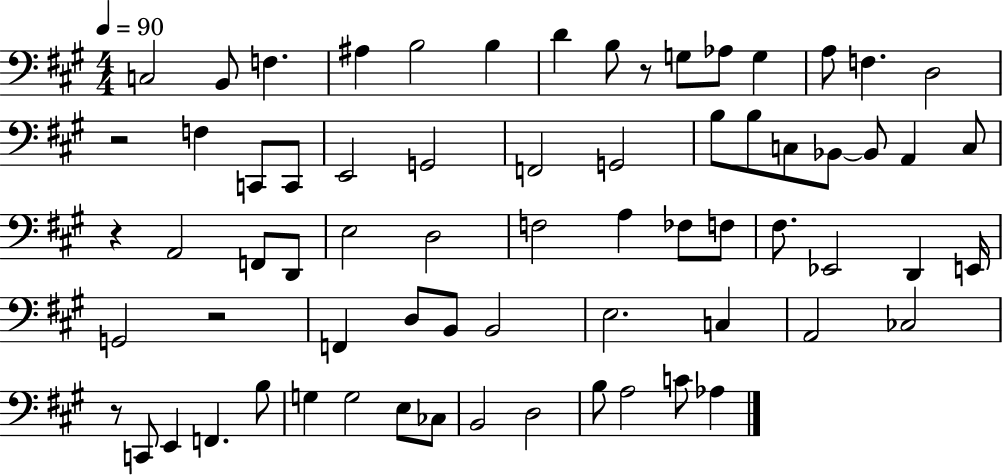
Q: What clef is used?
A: bass